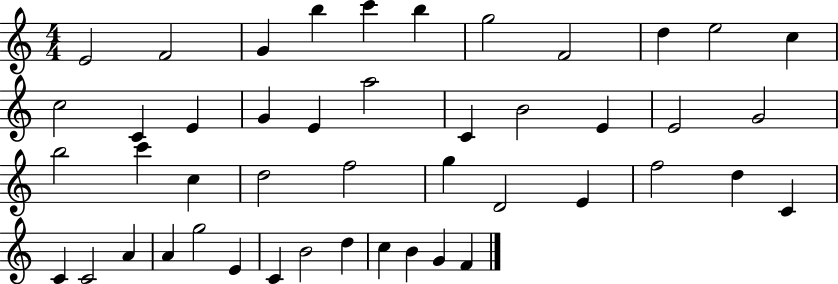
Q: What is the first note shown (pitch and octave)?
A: E4